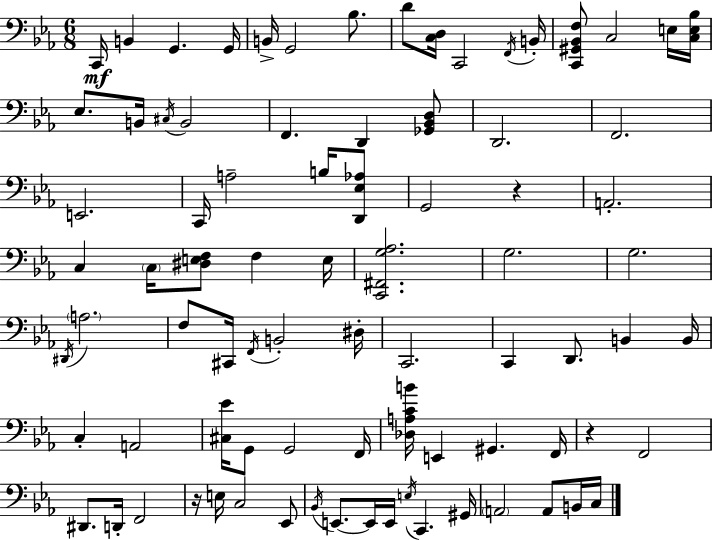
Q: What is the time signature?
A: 6/8